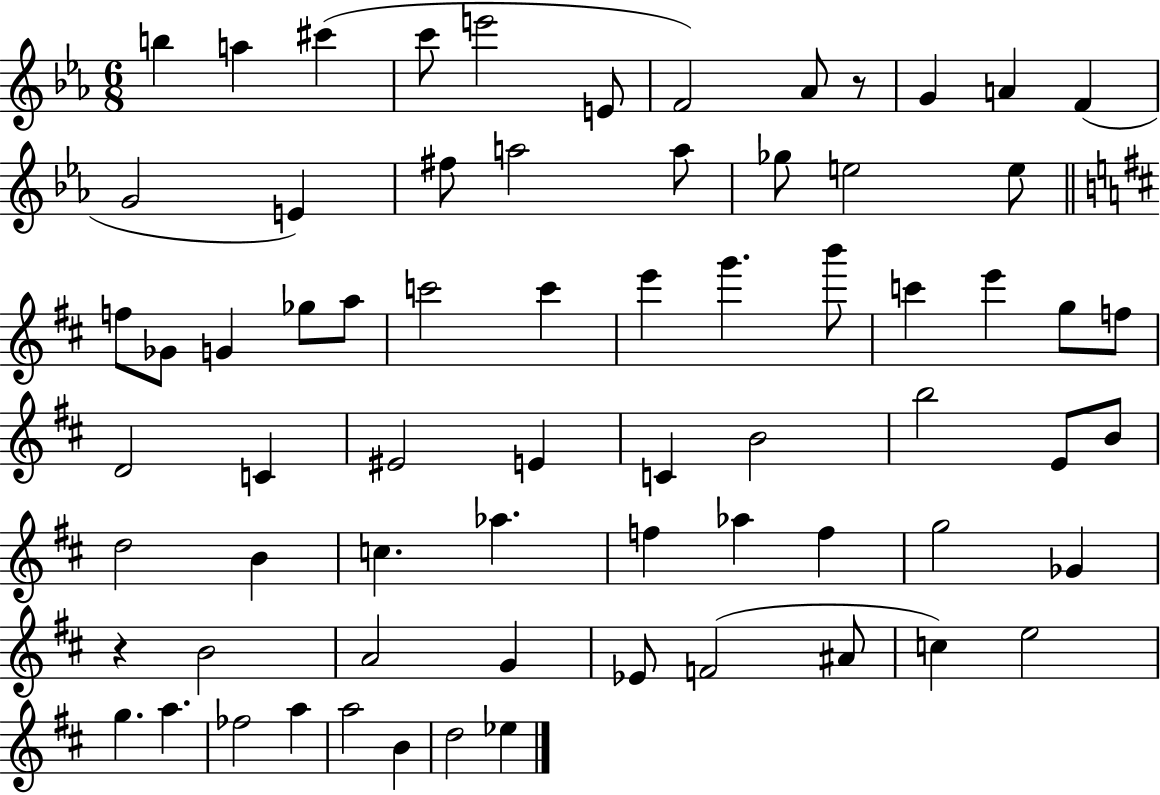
B5/q A5/q C#6/q C6/e E6/h E4/e F4/h Ab4/e R/e G4/q A4/q F4/q G4/h E4/q F#5/e A5/h A5/e Gb5/e E5/h E5/e F5/e Gb4/e G4/q Gb5/e A5/e C6/h C6/q E6/q G6/q. B6/e C6/q E6/q G5/e F5/e D4/h C4/q E#4/h E4/q C4/q B4/h B5/h E4/e B4/e D5/h B4/q C5/q. Ab5/q. F5/q Ab5/q F5/q G5/h Gb4/q R/q B4/h A4/h G4/q Eb4/e F4/h A#4/e C5/q E5/h G5/q. A5/q. Fb5/h A5/q A5/h B4/q D5/h Eb5/q